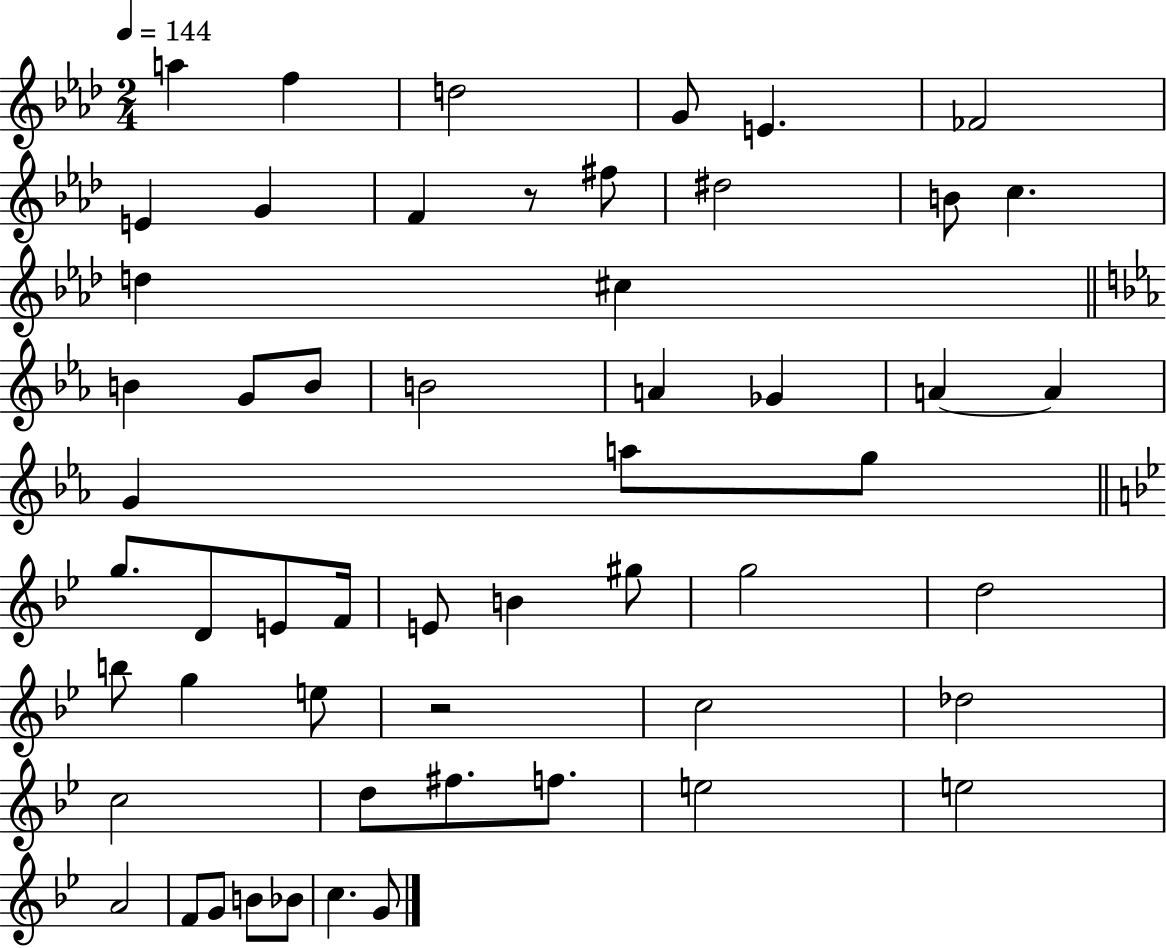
A5/q F5/q D5/h G4/e E4/q. Fb4/h E4/q G4/q F4/q R/e F#5/e D#5/h B4/e C5/q. D5/q C#5/q B4/q G4/e B4/e B4/h A4/q Gb4/q A4/q A4/q G4/q A5/e G5/e G5/e. D4/e E4/e F4/s E4/e B4/q G#5/e G5/h D5/h B5/e G5/q E5/e R/h C5/h Db5/h C5/h D5/e F#5/e. F5/e. E5/h E5/h A4/h F4/e G4/e B4/e Bb4/e C5/q. G4/e